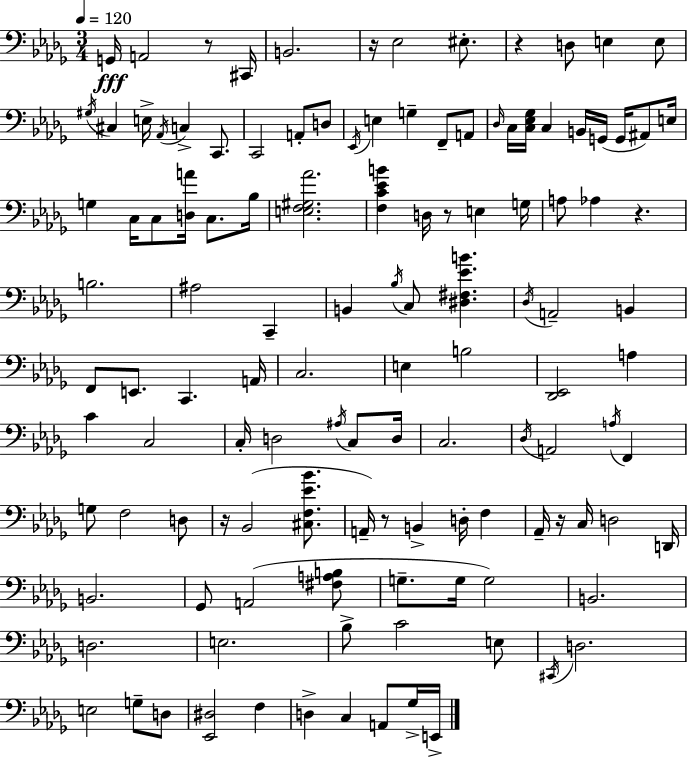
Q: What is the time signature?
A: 3/4